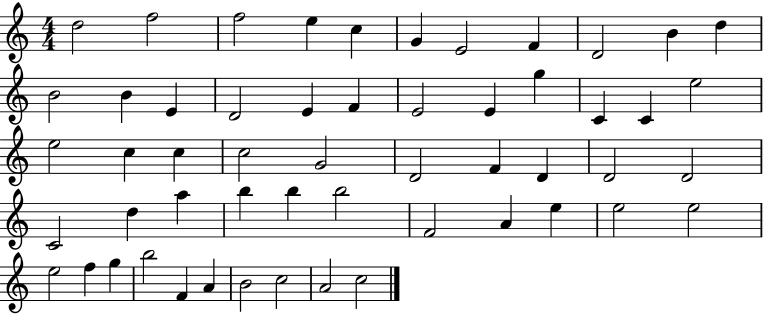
{
  \clef treble
  \numericTimeSignature
  \time 4/4
  \key c \major
  d''2 f''2 | f''2 e''4 c''4 | g'4 e'2 f'4 | d'2 b'4 d''4 | \break b'2 b'4 e'4 | d'2 e'4 f'4 | e'2 e'4 g''4 | c'4 c'4 e''2 | \break e''2 c''4 c''4 | c''2 g'2 | d'2 f'4 d'4 | d'2 d'2 | \break c'2 d''4 a''4 | b''4 b''4 b''2 | f'2 a'4 e''4 | e''2 e''2 | \break e''2 f''4 g''4 | b''2 f'4 a'4 | b'2 c''2 | a'2 c''2 | \break \bar "|."
}